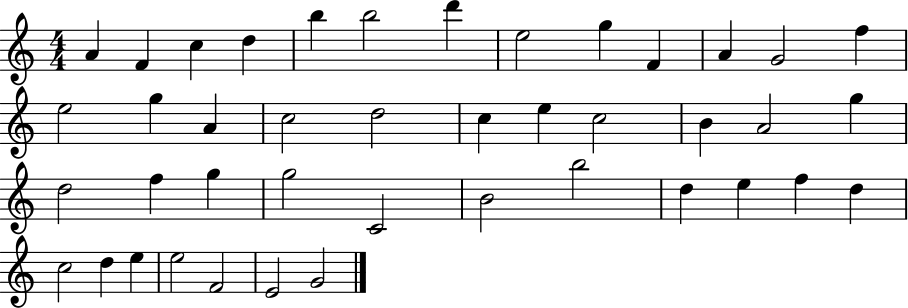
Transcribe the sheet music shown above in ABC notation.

X:1
T:
M:4/4
L:1/8
K:C
A2 F2 c2 d2 | b2 b4 d'2 | e4 g2 F2 | A2 G4 f2 |
e4 g2 A2 | c4 d4 | c2 e2 c4 | B2 A4 g2 |
d4 f2 g2 | g4 C4 | B4 b4 | d2 e2 f2 d2 |
c4 d2 e2 | e4 F4 | E4 G4 |]